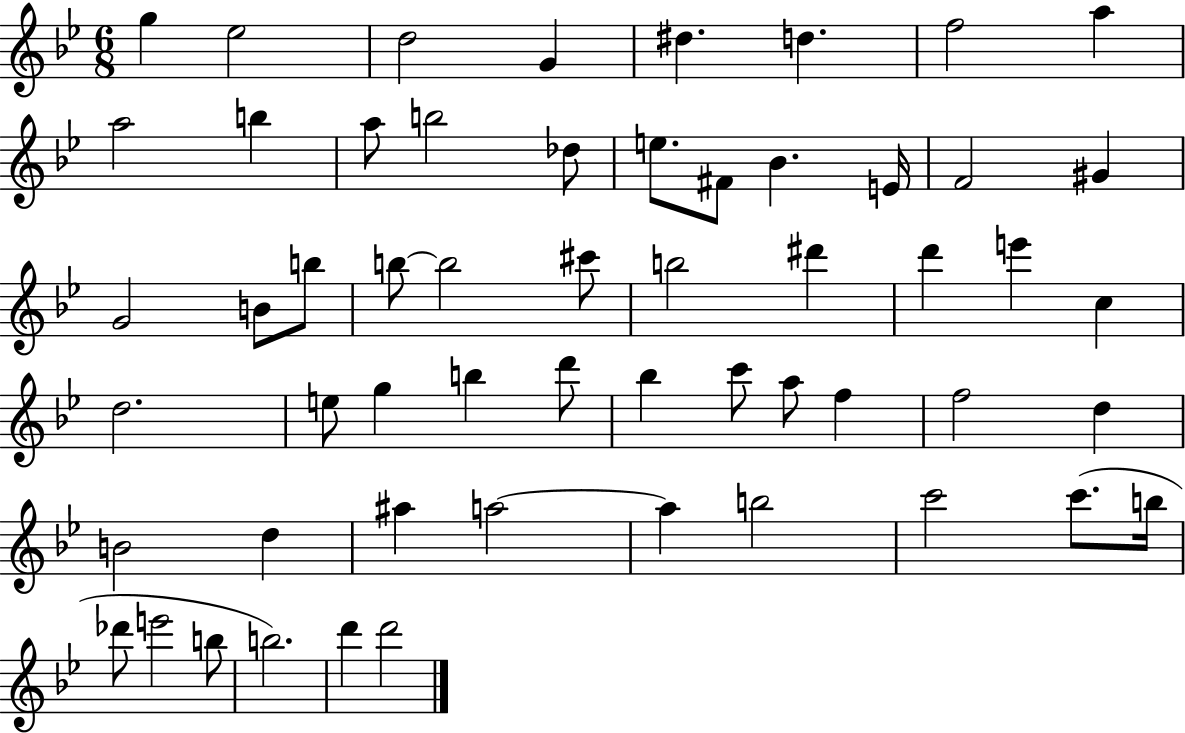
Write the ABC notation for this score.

X:1
T:
M:6/8
L:1/8
K:Bb
g2 e4 | d4 G2 | ^d3 =d3 | f4 a2 |
a4 =b2 | a =b4 _d | =e3/2 ^F B3 =E/2 | F4 ^G2 |
G4 =B =b | =b- =b4 ^c' | =b4 ^d'2 | d'2 =e'2 c2 |
d6 | =e g2 =b2 d' | b2 c' a f2 | f4 d2 |
=B4 d2 | ^a2 =a4- | a2 =b4 | c'4 (c'3/2 =b/2 |
_d' =e'4 =b | =b6) | d'2 d'4 |]